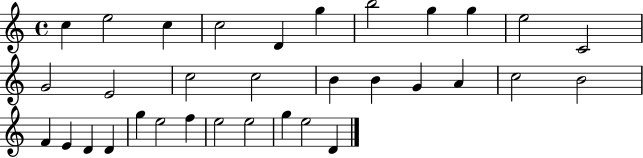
C5/q E5/h C5/q C5/h D4/q G5/q B5/h G5/q G5/q E5/h C4/h G4/h E4/h C5/h C5/h B4/q B4/q G4/q A4/q C5/h B4/h F4/q E4/q D4/q D4/q G5/q E5/h F5/q E5/h E5/h G5/q E5/h D4/q